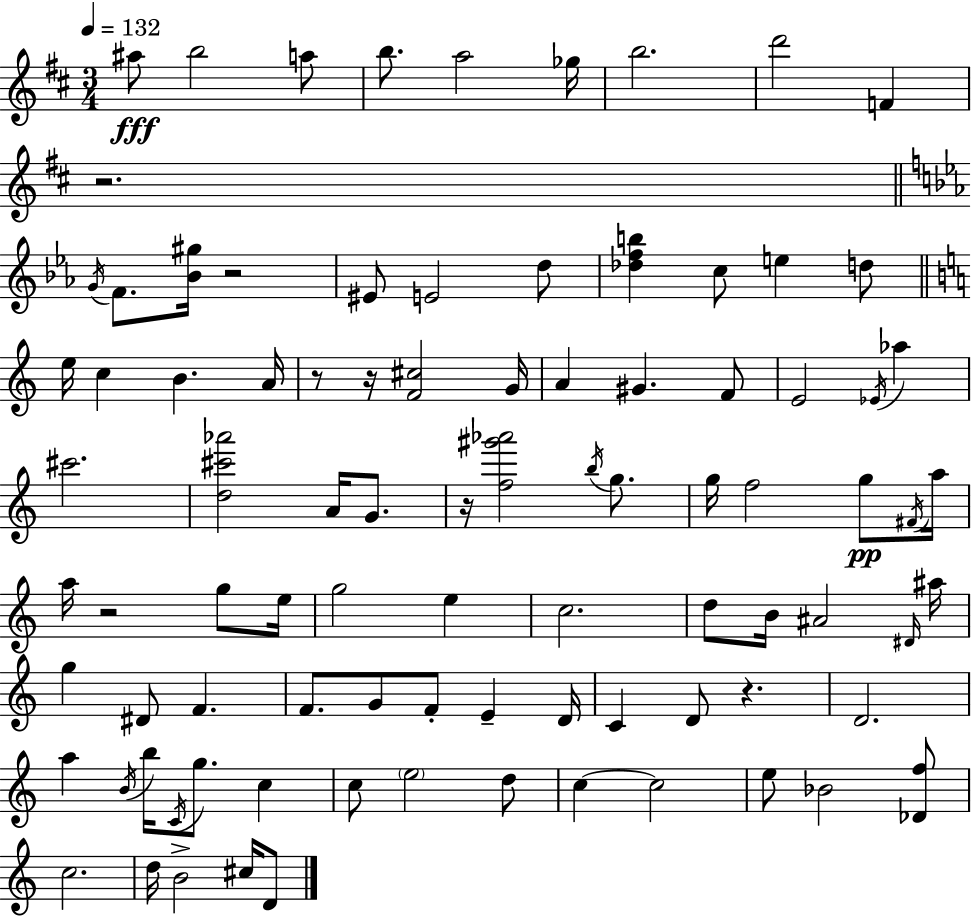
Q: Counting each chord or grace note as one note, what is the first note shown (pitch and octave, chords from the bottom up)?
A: A#5